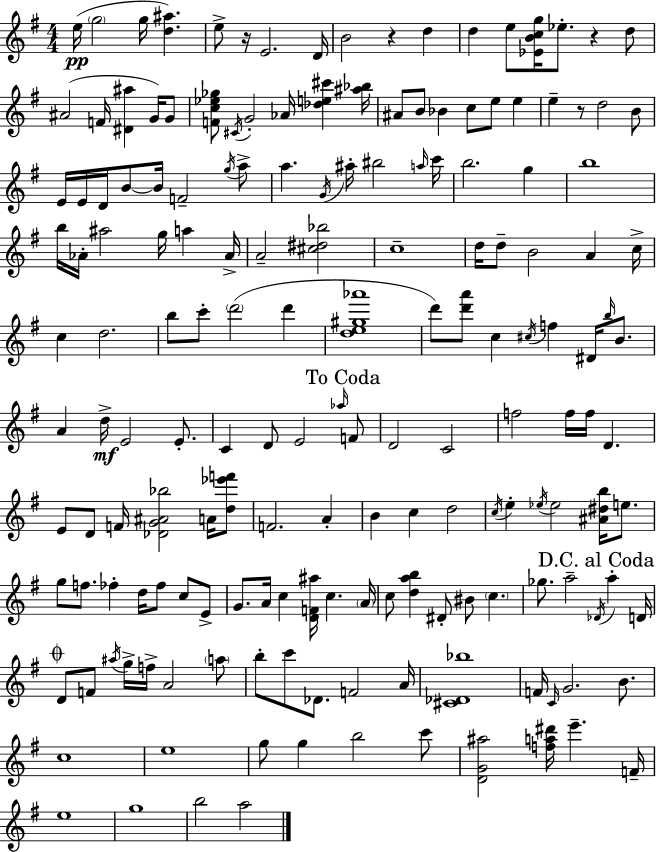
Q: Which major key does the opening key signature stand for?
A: G major